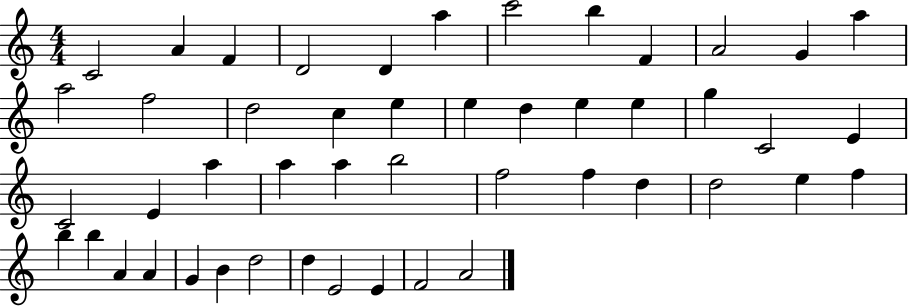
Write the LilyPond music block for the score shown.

{
  \clef treble
  \numericTimeSignature
  \time 4/4
  \key c \major
  c'2 a'4 f'4 | d'2 d'4 a''4 | c'''2 b''4 f'4 | a'2 g'4 a''4 | \break a''2 f''2 | d''2 c''4 e''4 | e''4 d''4 e''4 e''4 | g''4 c'2 e'4 | \break c'2 e'4 a''4 | a''4 a''4 b''2 | f''2 f''4 d''4 | d''2 e''4 f''4 | \break b''4 b''4 a'4 a'4 | g'4 b'4 d''2 | d''4 e'2 e'4 | f'2 a'2 | \break \bar "|."
}